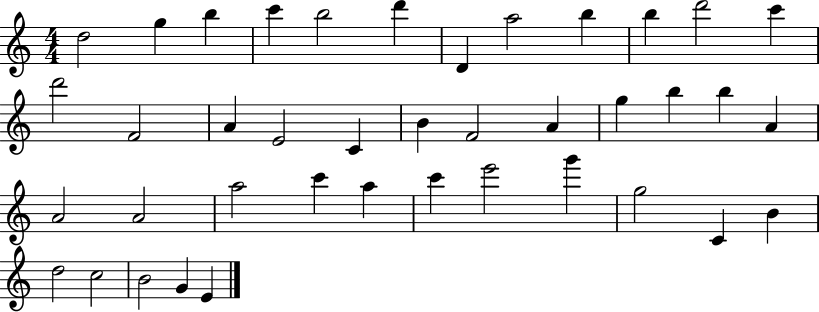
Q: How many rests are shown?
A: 0